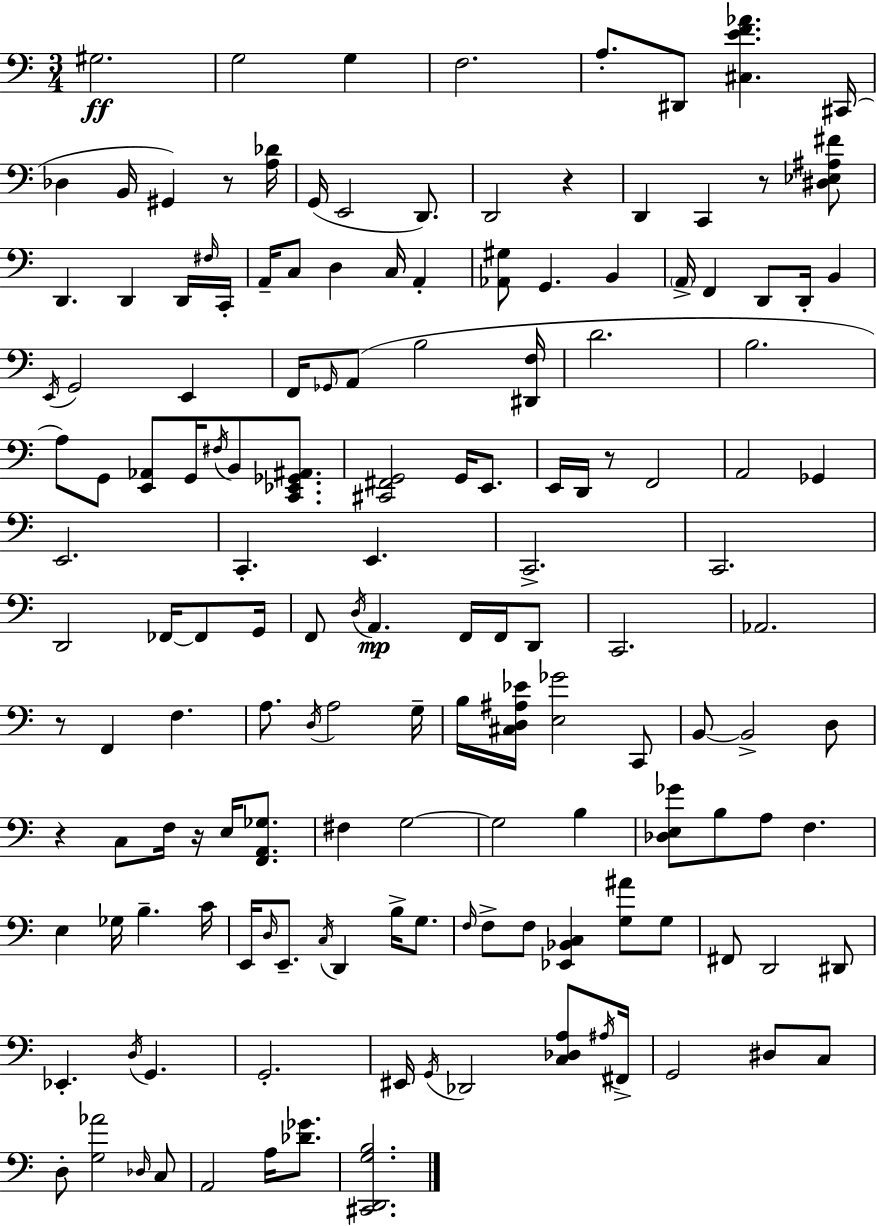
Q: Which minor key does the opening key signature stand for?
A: A minor